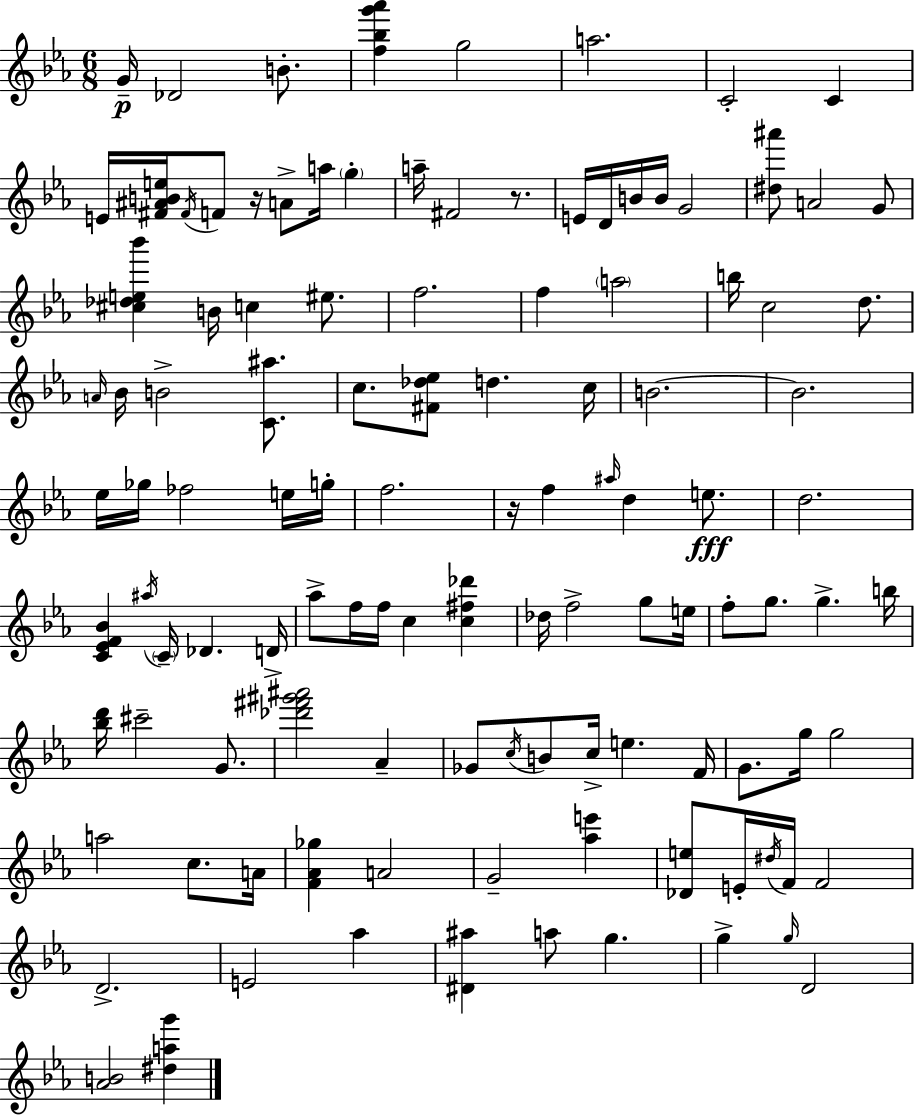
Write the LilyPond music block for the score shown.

{
  \clef treble
  \numericTimeSignature
  \time 6/8
  \key ees \major
  g'16--\p des'2 b'8.-. | <f'' bes'' g''' aes'''>4 g''2 | a''2. | c'2-. c'4 | \break e'16 <fis' ais' b' e''>16 \acciaccatura { fis'16 } f'8 r16 a'8-> a''16 \parenthesize g''4-. | a''16-- fis'2 r8. | e'16 d'16 b'16 b'16 g'2 | <dis'' ais'''>8 a'2 g'8 | \break <cis'' des'' e'' bes'''>4 b'16 c''4 eis''8. | f''2. | f''4 \parenthesize a''2 | b''16 c''2 d''8. | \break \grace { a'16 } bes'16 b'2-> <c' ais''>8. | c''8. <fis' des'' ees''>8 d''4. c''16 | b'2.~ | b'2. | \break ees''16 ges''16 fes''2 e''16 g''16-. | f''2. | r16 f''4 \grace { ais''16 } d''4 e''8.\fff | d''2. | \break <c' ees' f' bes'>4 \acciaccatura { ais''16 } \parenthesize c'16-- des'4. d'16-> | aes''8-> f''16 f''16 c''4 <c'' fis'' des'''>4 | des''16 f''2-> g''8 e''16 | f''8-. g''8. g''4.-> b''16 | \break <bes'' d'''>16 cis'''2-- g'8. | <des''' fis''' gis''' ais'''>2 aes'4-- | ges'8 \acciaccatura { c''16 } b'8 c''16-> e''4. f'16 | g'8. g''16 g''2 | \break a''2 c''8. a'16 | <f' aes' ges''>4 a'2 | g'2-- <aes'' e'''>4 | <des' e''>8 e'16-. \acciaccatura { dis''16 } f'16 f'2 | \break d'2.-> | e'2 aes''4 | <dis' ais''>4 a''8 g''4. | g''4-> \grace { g''16 } d'2 | \break <aes' b'>2 <dis'' a'' g'''>4 | \bar "|."
}